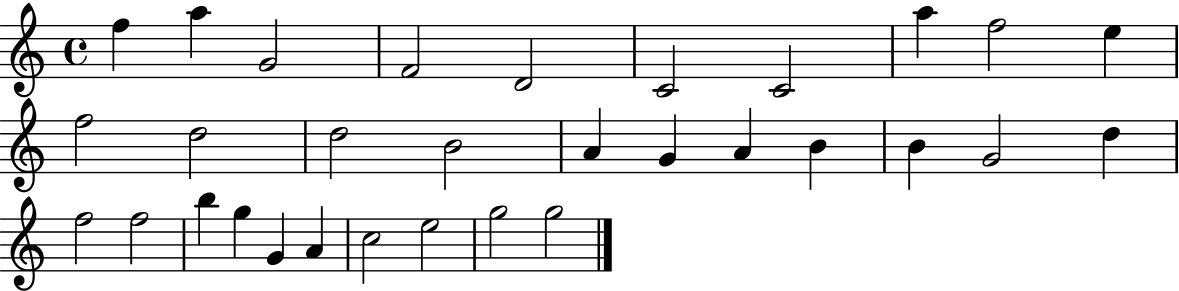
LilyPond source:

{
  \clef treble
  \time 4/4
  \defaultTimeSignature
  \key c \major
  f''4 a''4 g'2 | f'2 d'2 | c'2 c'2 | a''4 f''2 e''4 | \break f''2 d''2 | d''2 b'2 | a'4 g'4 a'4 b'4 | b'4 g'2 d''4 | \break f''2 f''2 | b''4 g''4 g'4 a'4 | c''2 e''2 | g''2 g''2 | \break \bar "|."
}